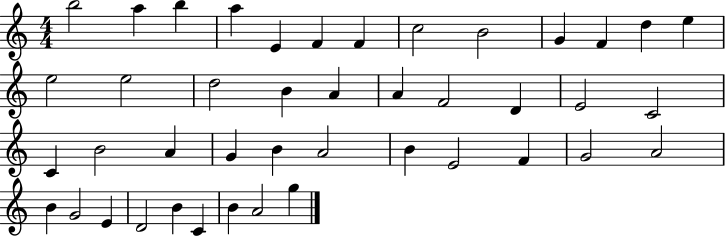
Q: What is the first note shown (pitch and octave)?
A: B5